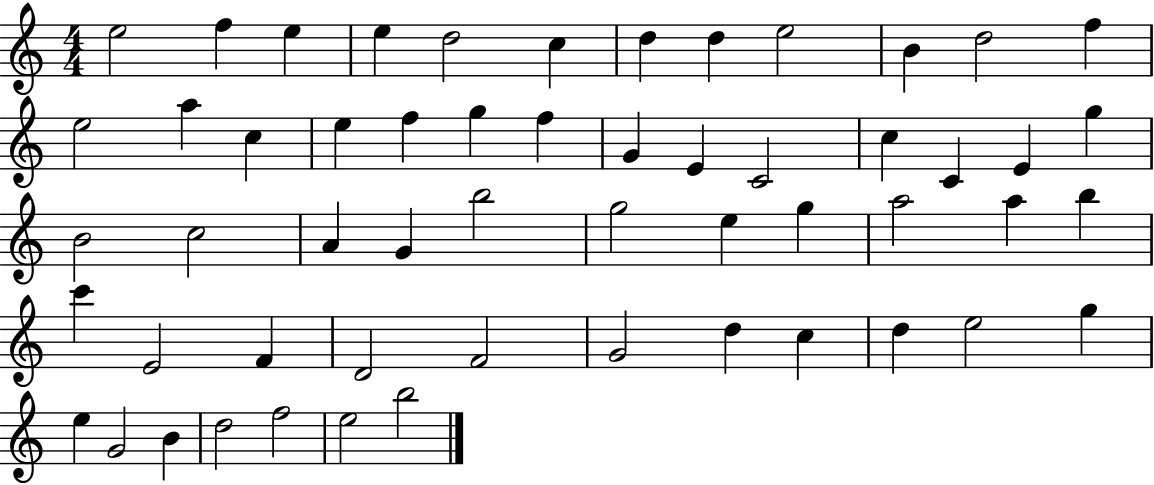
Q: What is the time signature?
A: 4/4